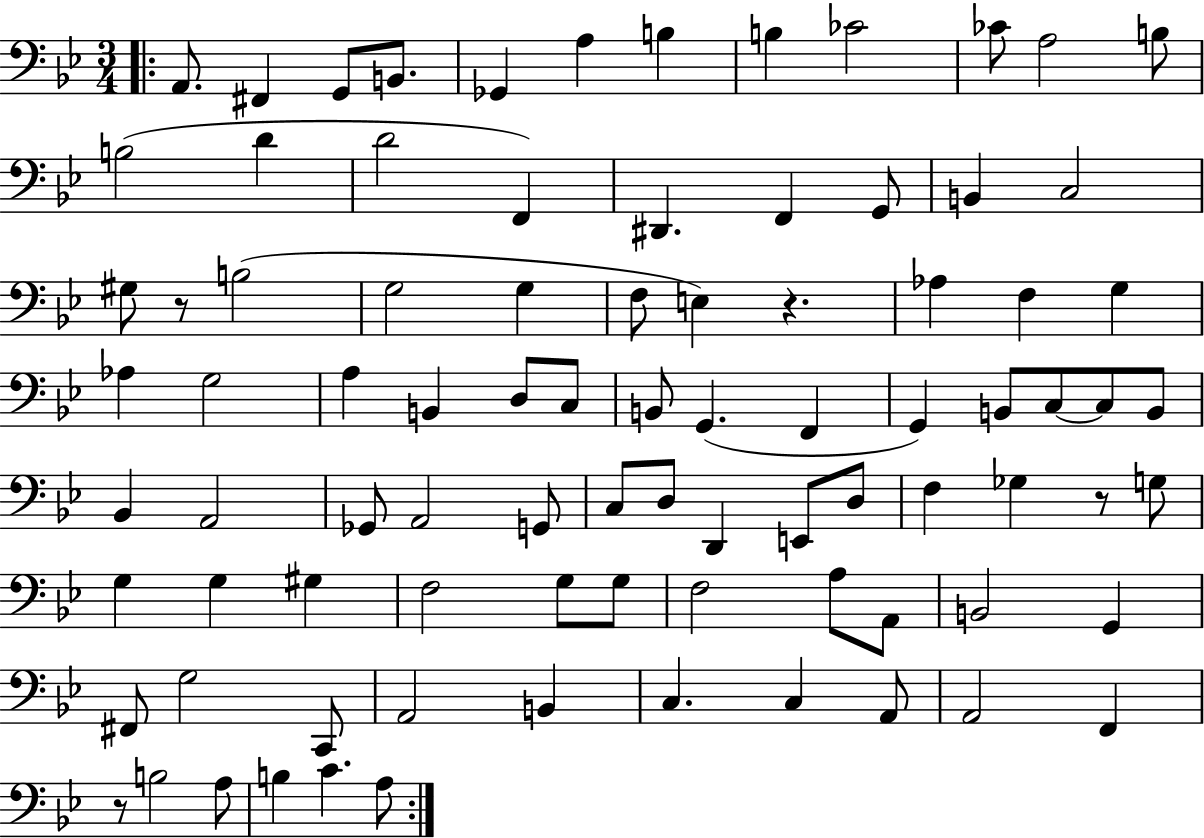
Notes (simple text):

A2/e. F#2/q G2/e B2/e. Gb2/q A3/q B3/q B3/q Cb4/h Cb4/e A3/h B3/e B3/h D4/q D4/h F2/q D#2/q. F2/q G2/e B2/q C3/h G#3/e R/e B3/h G3/h G3/q F3/e E3/q R/q. Ab3/q F3/q G3/q Ab3/q G3/h A3/q B2/q D3/e C3/e B2/e G2/q. F2/q G2/q B2/e C3/e C3/e B2/e Bb2/q A2/h Gb2/e A2/h G2/e C3/e D3/e D2/q E2/e D3/e F3/q Gb3/q R/e G3/e G3/q G3/q G#3/q F3/h G3/e G3/e F3/h A3/e A2/e B2/h G2/q F#2/e G3/h C2/e A2/h B2/q C3/q. C3/q A2/e A2/h F2/q R/e B3/h A3/e B3/q C4/q. A3/e